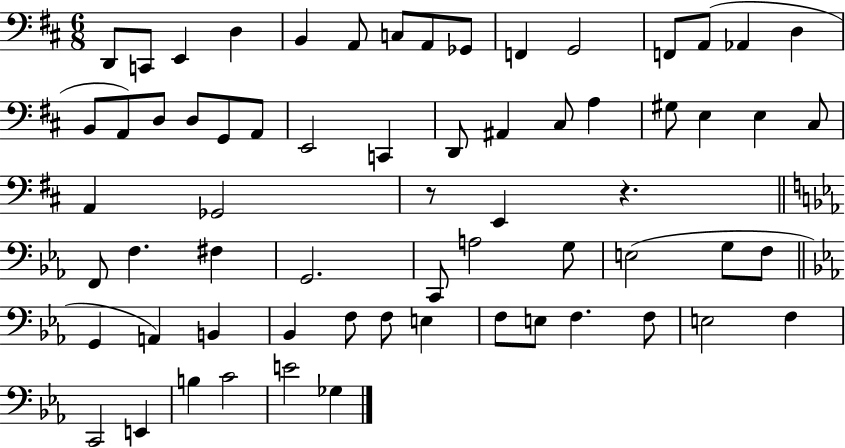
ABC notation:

X:1
T:
M:6/8
L:1/8
K:D clef=bass
D,, =C,, E,,2 D,2 | B,,2 A,, =C, A,, _G,, | =F,,2 G,,4 | =F,, (A,, _A,,2 D,2 |
B,, A,,) D, D, G,, A,, | E,,4 =C,,2 | D,, ^A,,2 C, =A,2 | ^G, E,2 E,2 C, |
A,,2 _G,,4 | z E,,2 z3 ||
K:Eb clef=bass
F,, F,3 ^F,2 | G,,6 | C,, =A,4 G, | (=E,4 G, F, ||
K:Eb clef=bass
G,,2 =A,,2) =B,,2 | B,,2 F, F, =E,2 | F, =E, F,3 F, | =E,4 F,2 |
C,,4 =E,,2 | =B,2 C4 | =E4 _G,2 |]